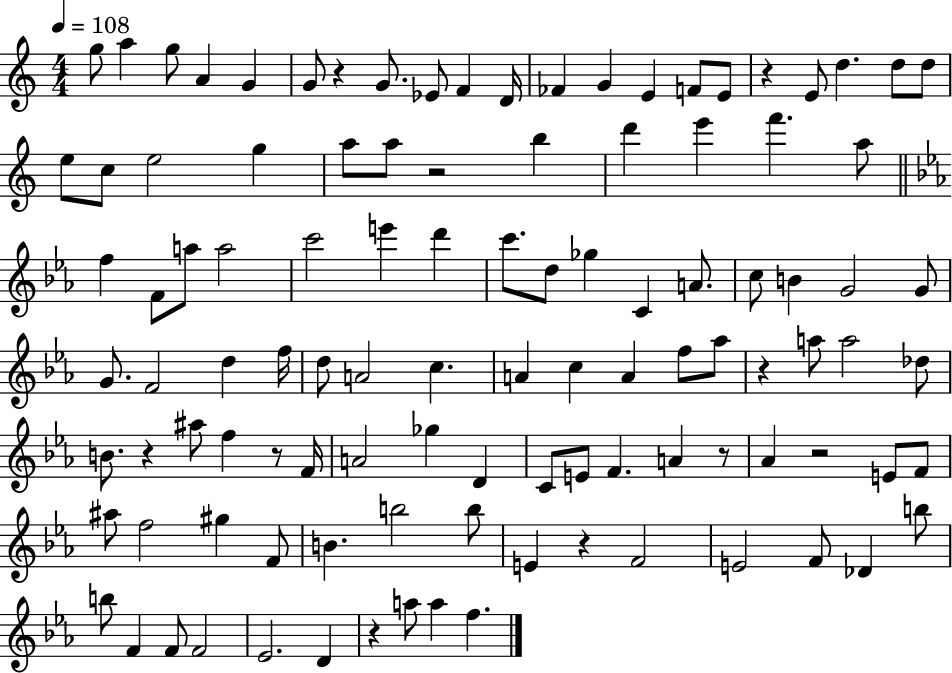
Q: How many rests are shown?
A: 10